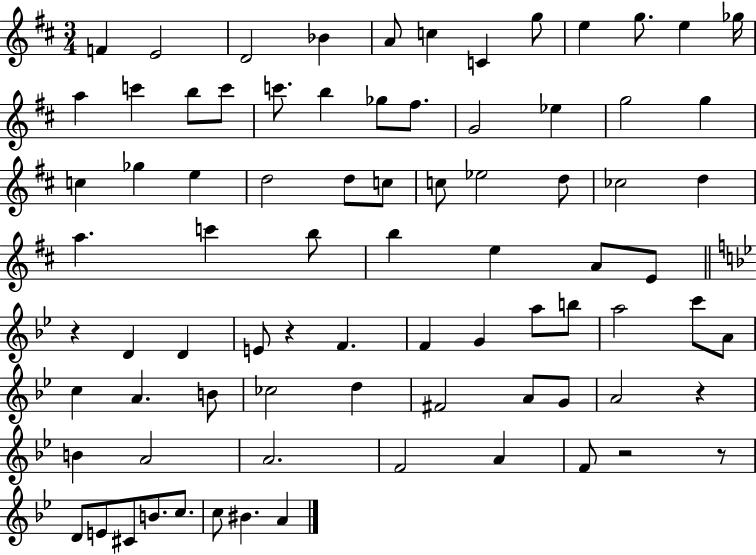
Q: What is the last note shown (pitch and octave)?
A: A4